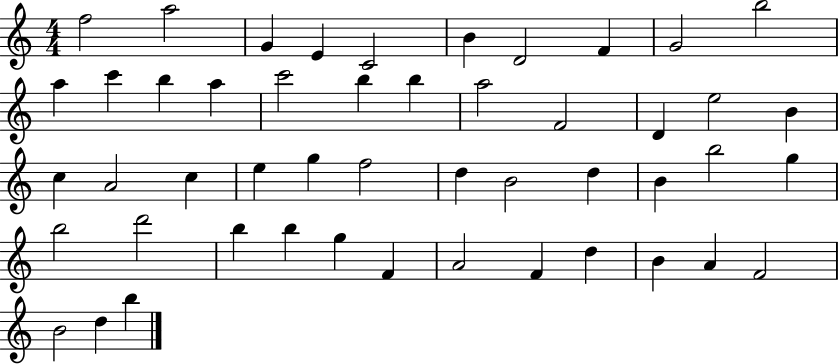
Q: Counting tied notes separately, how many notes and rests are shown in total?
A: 49